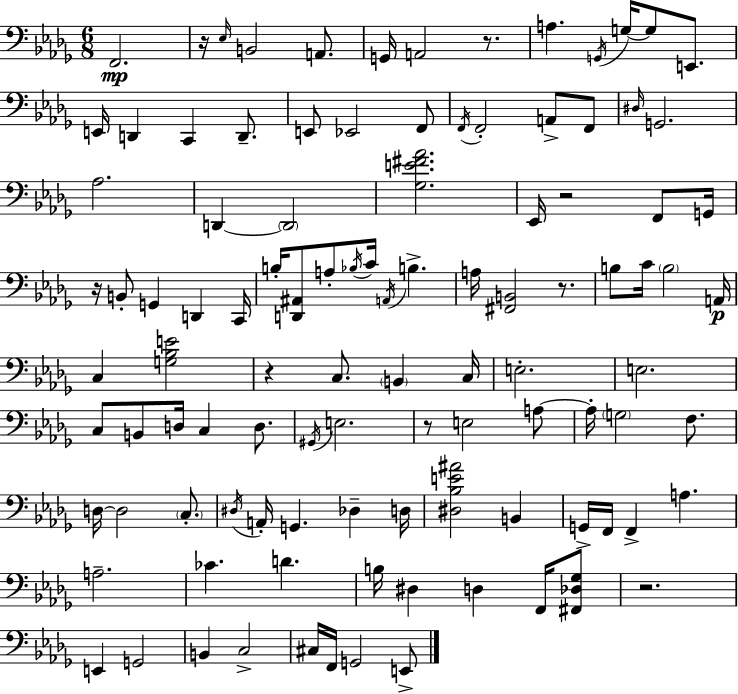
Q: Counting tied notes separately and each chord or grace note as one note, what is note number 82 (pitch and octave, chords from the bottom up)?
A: A3